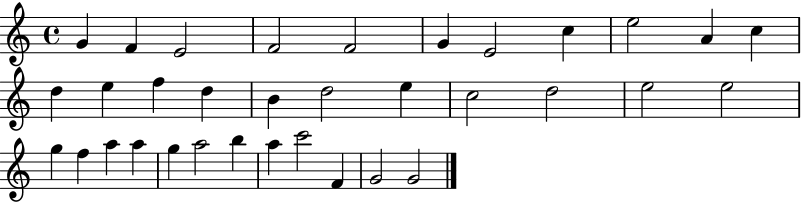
G4/q F4/q E4/h F4/h F4/h G4/q E4/h C5/q E5/h A4/q C5/q D5/q E5/q F5/q D5/q B4/q D5/h E5/q C5/h D5/h E5/h E5/h G5/q F5/q A5/q A5/q G5/q A5/h B5/q A5/q C6/h F4/q G4/h G4/h